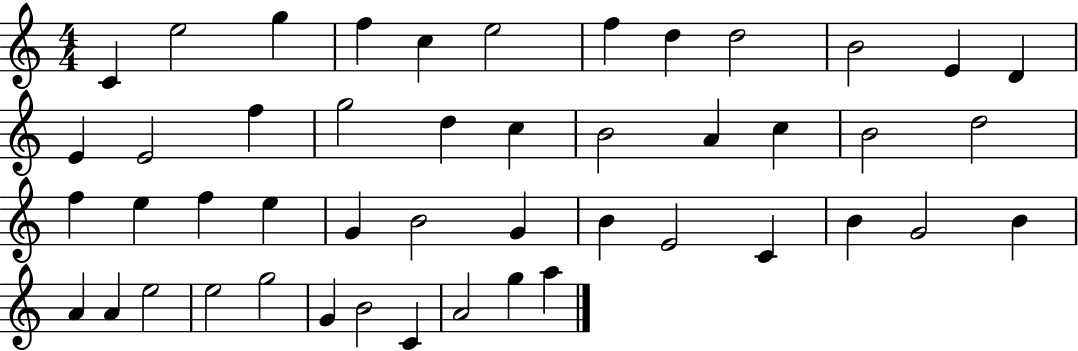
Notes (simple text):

C4/q E5/h G5/q F5/q C5/q E5/h F5/q D5/q D5/h B4/h E4/q D4/q E4/q E4/h F5/q G5/h D5/q C5/q B4/h A4/q C5/q B4/h D5/h F5/q E5/q F5/q E5/q G4/q B4/h G4/q B4/q E4/h C4/q B4/q G4/h B4/q A4/q A4/q E5/h E5/h G5/h G4/q B4/h C4/q A4/h G5/q A5/q